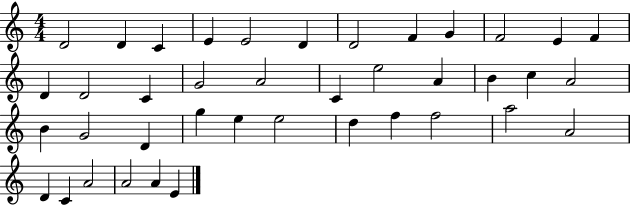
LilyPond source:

{
  \clef treble
  \numericTimeSignature
  \time 4/4
  \key c \major
  d'2 d'4 c'4 | e'4 e'2 d'4 | d'2 f'4 g'4 | f'2 e'4 f'4 | \break d'4 d'2 c'4 | g'2 a'2 | c'4 e''2 a'4 | b'4 c''4 a'2 | \break b'4 g'2 d'4 | g''4 e''4 e''2 | d''4 f''4 f''2 | a''2 a'2 | \break d'4 c'4 a'2 | a'2 a'4 e'4 | \bar "|."
}